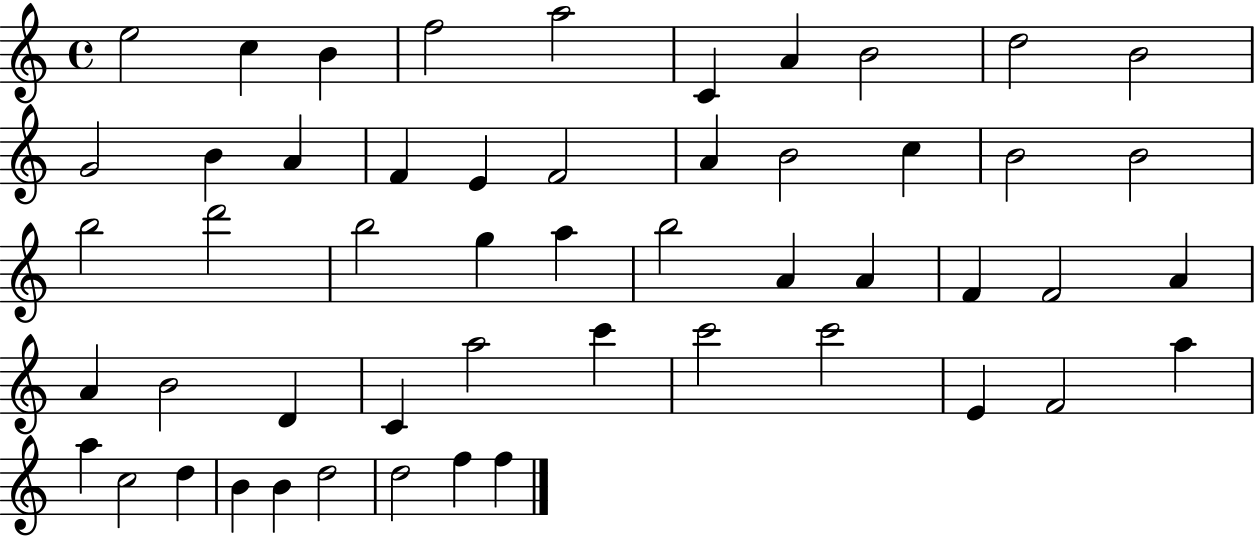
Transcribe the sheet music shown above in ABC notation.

X:1
T:
M:C
L:1/8
K:C
e4 c2 B2 | f4 a4 | C2 A2 B4 | d4 B4 |
G4 B2 A2 | F2 E2 F4 | A2 B4 c2 | B4 B4 |
b4 d'4 | b4 g2 a2 | b4 A2 A2 | F2 F4 A2 |
A2 B4 D2 | C2 a4 c'2 | c'4 c'4 | E2 F4 a2 |
a2 c4 d2 | B2 B2 d4 | d4 f2 f2 |]